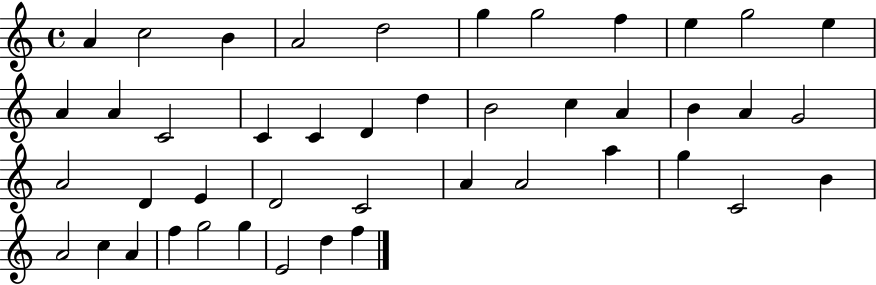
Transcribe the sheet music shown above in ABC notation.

X:1
T:
M:C
L:1/8
K:C
A2 c4 B2 | A4 d4 | g2 g4 f2 | e2 g4 e2 |
A2 A2 C4 | C2 C2 D2 d2 | B4 c2 A2 | B2 A2 G4 |
A4 D2 E2 | D4 C4 | A2 A4 a2 | g2 C4 B2 |
A4 c2 A2 | f2 g4 g2 | E4 d2 f2 |]